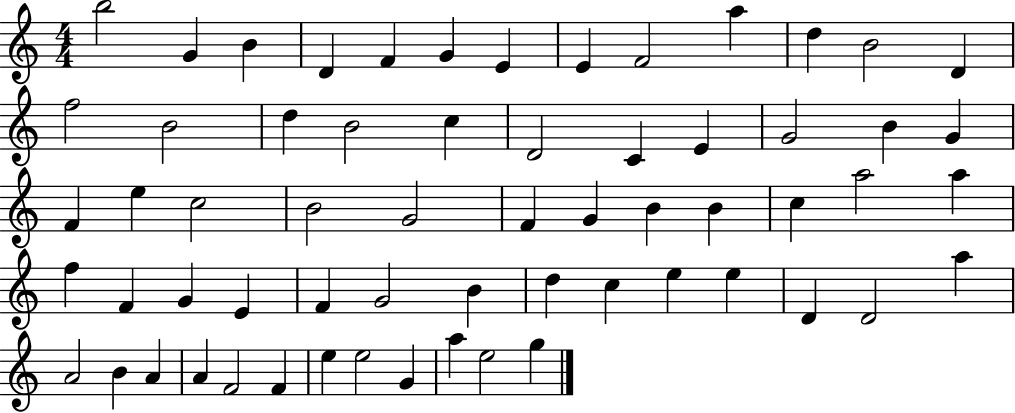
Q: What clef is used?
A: treble